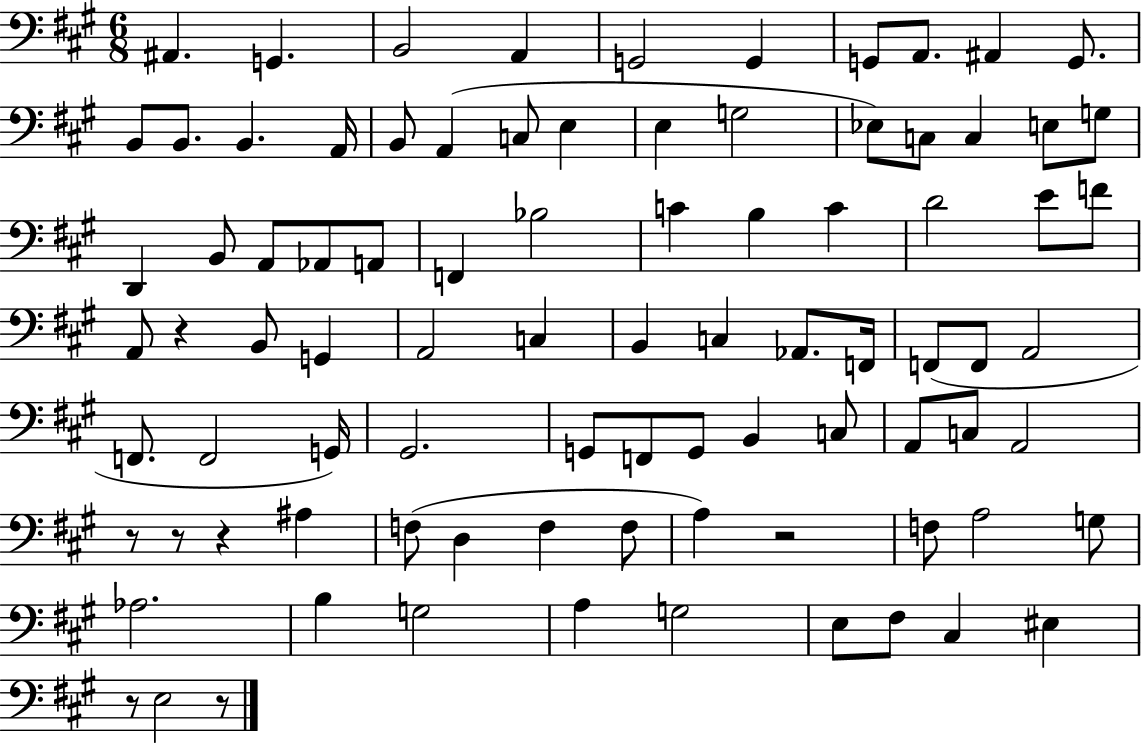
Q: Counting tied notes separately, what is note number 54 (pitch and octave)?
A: G#2